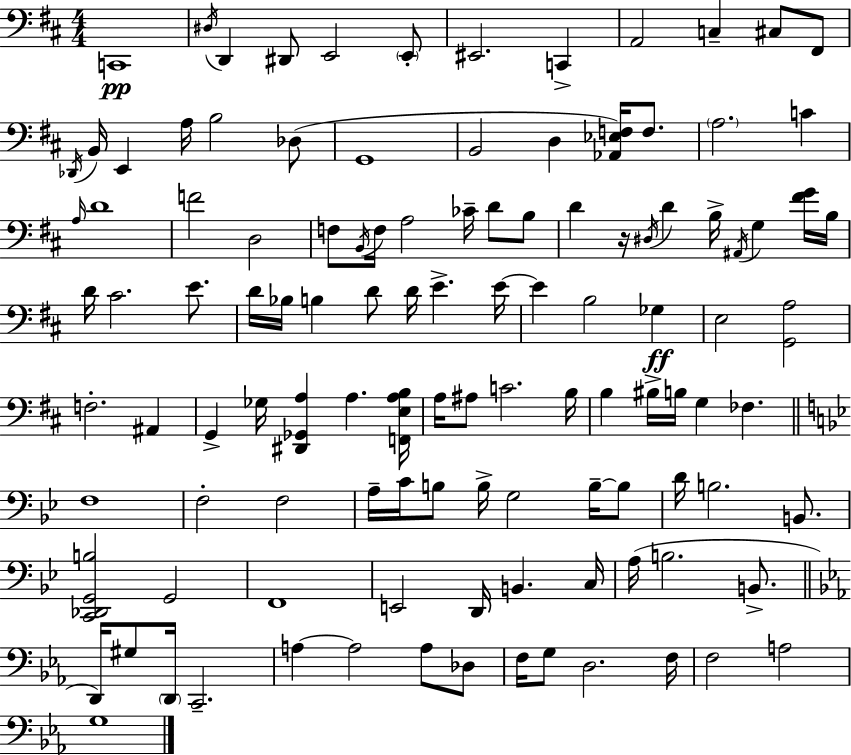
X:1
T:
M:4/4
L:1/8
K:D clef=bass
!pp!=C,,8 | {/^D,/2} =D,,2 ^D,, E,,4 .E,, | ^E,,6 !accent!=C,,2 | A,,4 !tenuto!=C,2 ^C, F,, |
{/_D,,/2} B,,/2 E,,2 A,/2 B,4 (_D, | G,,8 | B,,4 D,2 [_A,,_E,=F,]/2) =F,3/2 | A,6 =C2 |
{A,/2} D8 | =F4 D,4 | =F, {/B,,/2} =F,/2 A,4 !tenuto!_C/2 D B, | D2 z/2 {/^D,/2} =D2 !accent!B,/2 {/^A,,/2} G,2 [FG]/2 B,/2 |
D/2 C6 E3/2 | D/2 _B,/2 =B,2 D D/2 !accent!E3 E/2- | E2 B,4 !ff!_G,2 | E,4 [G,,A,]4 |
.=F,6 ^A,,2 | !accent!G,,2 _G,/2 [^D,,_G,,A,]2 A,3 [=F,,E,A,B,]/2 | A,/2 ^A, =C6 B,/2 | B,2 !accent!^B,/2 =B,/2 G,2 _F,3 ||
K:Bb clef=bass
F,8 | .F,4 F,4 | !tenuto!A,/2 C/2 =B, !accent!=B,/2 G,4 !tenuto!=B,/2- =B, | D/2 =B,6 =B,,3/2 |
[C,,_D,,G,,=B,]4 G,,4 | F,,8 | =E,,4 D,,/2 =B,,3 C,/2 | (A,/2 =B,6 !accent!=B,,3/2 ||
K:Cm clef=bass
D,,/2) ^G, D,,/2 !tenuto!C,,6 | =A,2- =A,4 =A, _D, | F,/2 G, D,6 F,/2 | F,4 =A,4 |
G,8 |]